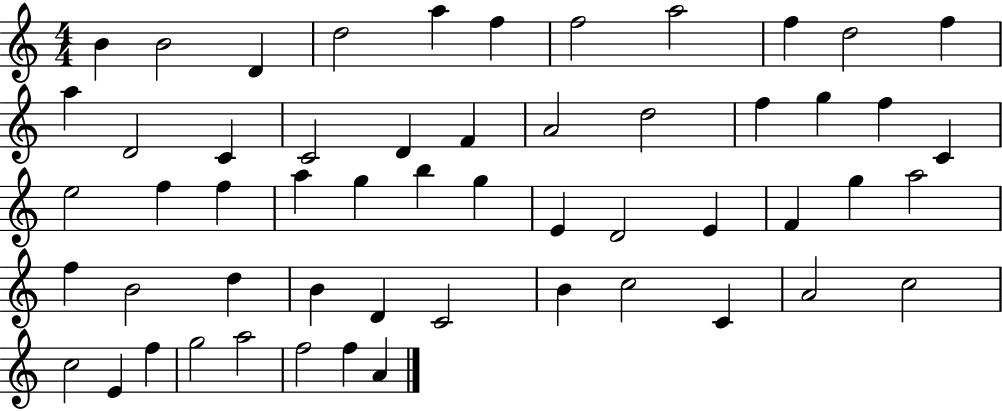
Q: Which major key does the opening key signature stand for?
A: C major